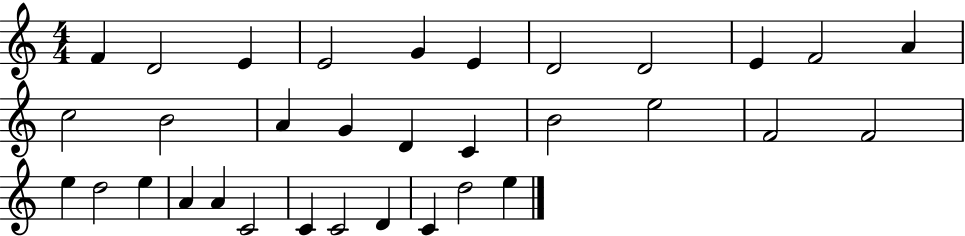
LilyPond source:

{
  \clef treble
  \numericTimeSignature
  \time 4/4
  \key c \major
  f'4 d'2 e'4 | e'2 g'4 e'4 | d'2 d'2 | e'4 f'2 a'4 | \break c''2 b'2 | a'4 g'4 d'4 c'4 | b'2 e''2 | f'2 f'2 | \break e''4 d''2 e''4 | a'4 a'4 c'2 | c'4 c'2 d'4 | c'4 d''2 e''4 | \break \bar "|."
}